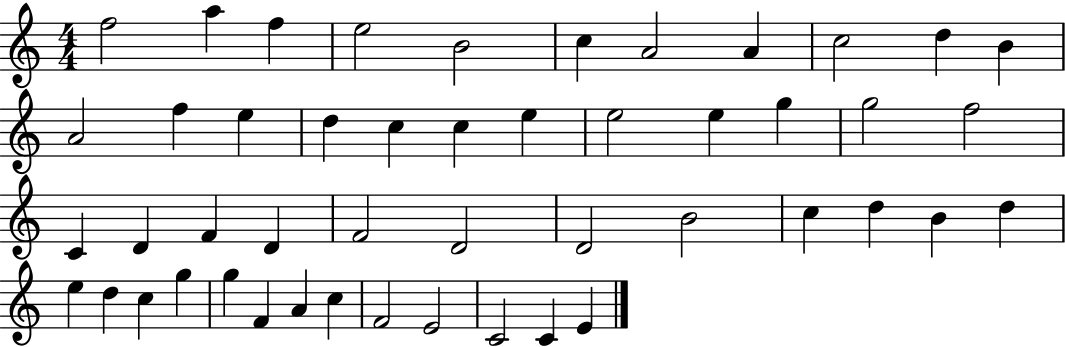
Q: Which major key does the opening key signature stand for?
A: C major